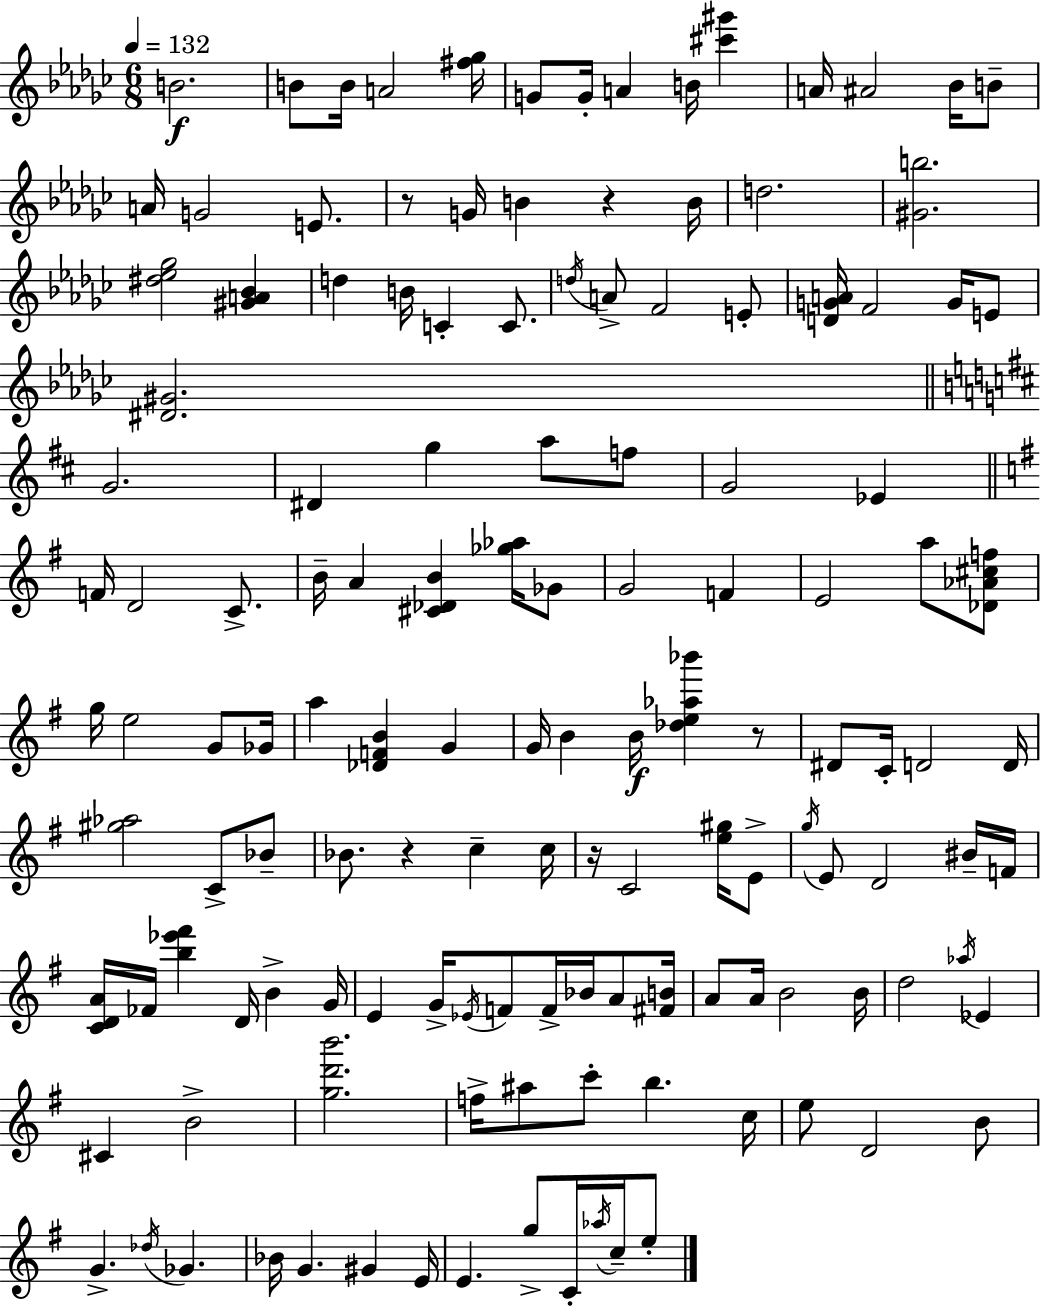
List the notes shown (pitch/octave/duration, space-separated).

B4/h. B4/e B4/s A4/h [F#5,Gb5]/s G4/e G4/s A4/q B4/s [C#6,G#6]/q A4/s A#4/h Bb4/s B4/e A4/s G4/h E4/e. R/e G4/s B4/q R/q B4/s D5/h. [G#4,B5]/h. [D#5,Eb5,Gb5]/h [G#4,A4,Bb4]/q D5/q B4/s C4/q C4/e. {D5/s} A4/e F4/h E4/e [D4,G4,A4]/s F4/h G4/s E4/e [D#4,G#4]/h. G4/h. D#4/q G5/q A5/e F5/e G4/h Eb4/q F4/s D4/h C4/e. B4/s A4/q [C#4,Db4,B4]/q [Gb5,Ab5]/s Gb4/e G4/h F4/q E4/h A5/e [Db4,Ab4,C#5,F5]/e G5/s E5/h G4/e Gb4/s A5/q [Db4,F4,B4]/q G4/q G4/s B4/q B4/s [Db5,E5,Ab5,Bb6]/q R/e D#4/e C4/s D4/h D4/s [G#5,Ab5]/h C4/e Bb4/e Bb4/e. R/q C5/q C5/s R/s C4/h [E5,G#5]/s E4/e {G5/s} E4/e D4/h B#4/s F4/s [C4,D4,A4]/s Fb4/s [B5,Eb6,F#6]/q D4/s B4/q G4/s E4/q G4/s {Eb4/s} F4/e F4/s Bb4/s A4/e [F#4,B4]/s A4/e A4/s B4/h B4/s D5/h {Ab5/s} Eb4/q C#4/q B4/h [G5,D6,B6]/h. F5/s A#5/e C6/e B5/q. C5/s E5/e D4/h B4/e G4/q. {Db5/s} Gb4/q. Bb4/s G4/q. G#4/q E4/s E4/q. G5/e C4/s {Ab5/s} C5/s E5/e